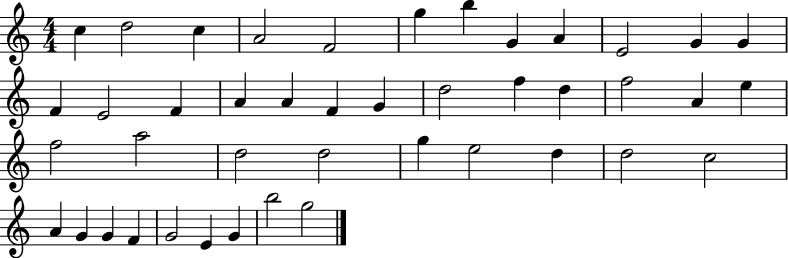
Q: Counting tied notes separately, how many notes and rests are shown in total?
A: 43